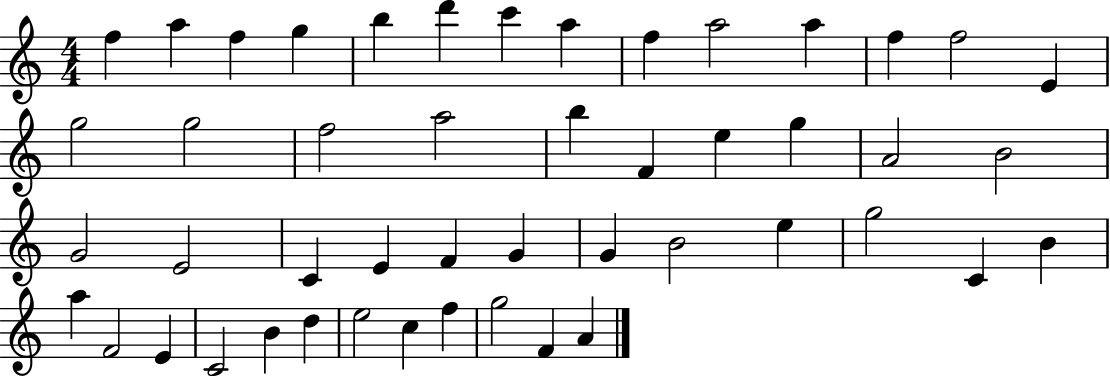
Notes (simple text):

F5/q A5/q F5/q G5/q B5/q D6/q C6/q A5/q F5/q A5/h A5/q F5/q F5/h E4/q G5/h G5/h F5/h A5/h B5/q F4/q E5/q G5/q A4/h B4/h G4/h E4/h C4/q E4/q F4/q G4/q G4/q B4/h E5/q G5/h C4/q B4/q A5/q F4/h E4/q C4/h B4/q D5/q E5/h C5/q F5/q G5/h F4/q A4/q